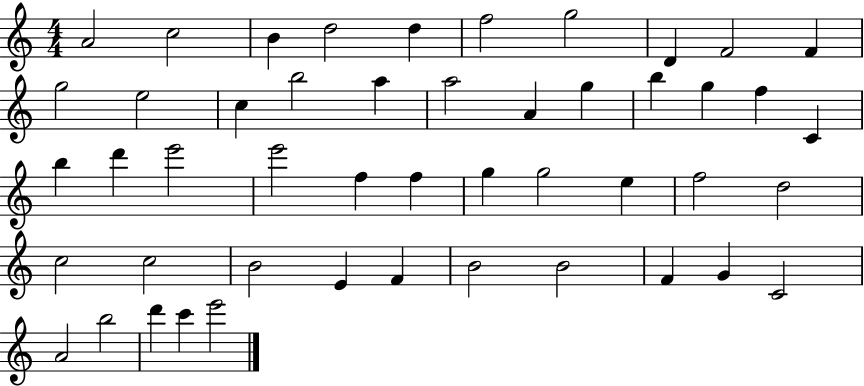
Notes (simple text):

A4/h C5/h B4/q D5/h D5/q F5/h G5/h D4/q F4/h F4/q G5/h E5/h C5/q B5/h A5/q A5/h A4/q G5/q B5/q G5/q F5/q C4/q B5/q D6/q E6/h E6/h F5/q F5/q G5/q G5/h E5/q F5/h D5/h C5/h C5/h B4/h E4/q F4/q B4/h B4/h F4/q G4/q C4/h A4/h B5/h D6/q C6/q E6/h